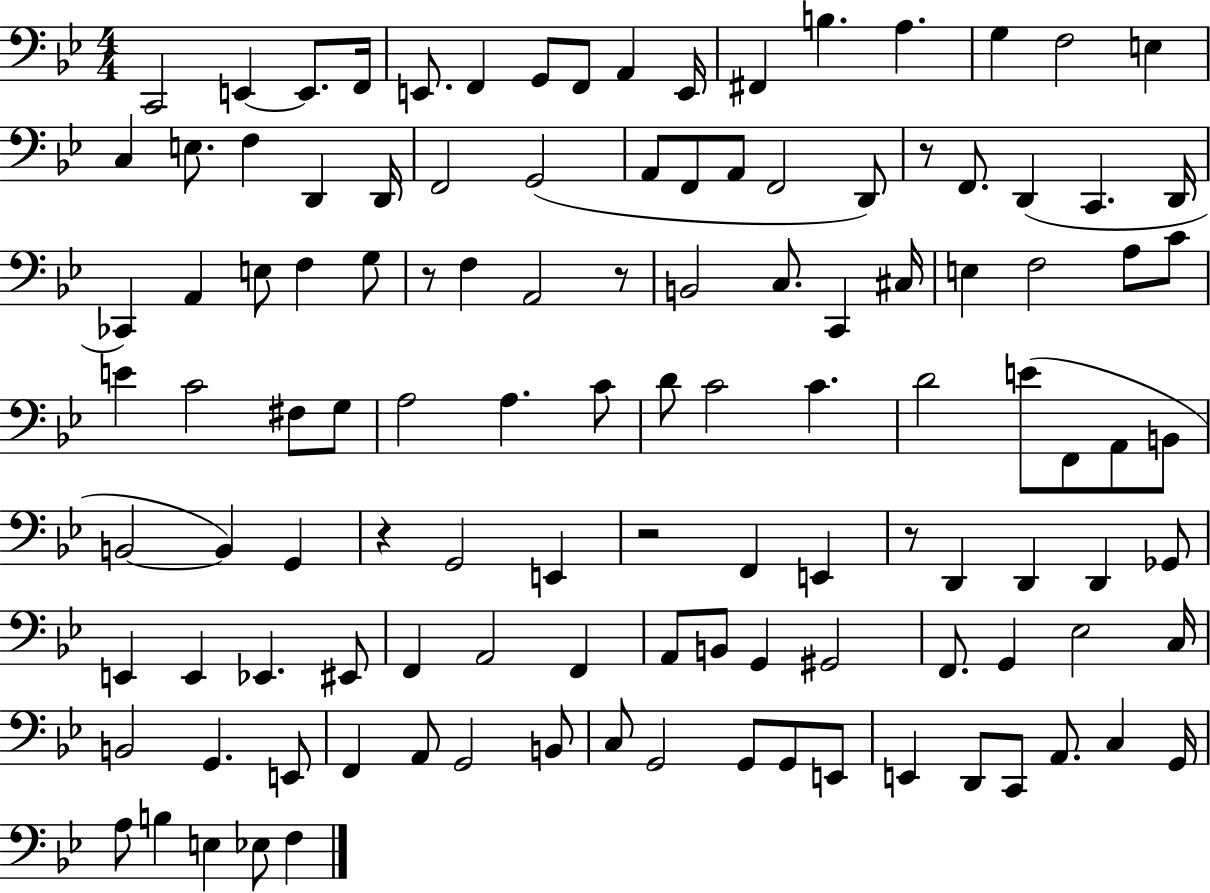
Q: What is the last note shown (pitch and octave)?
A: F3